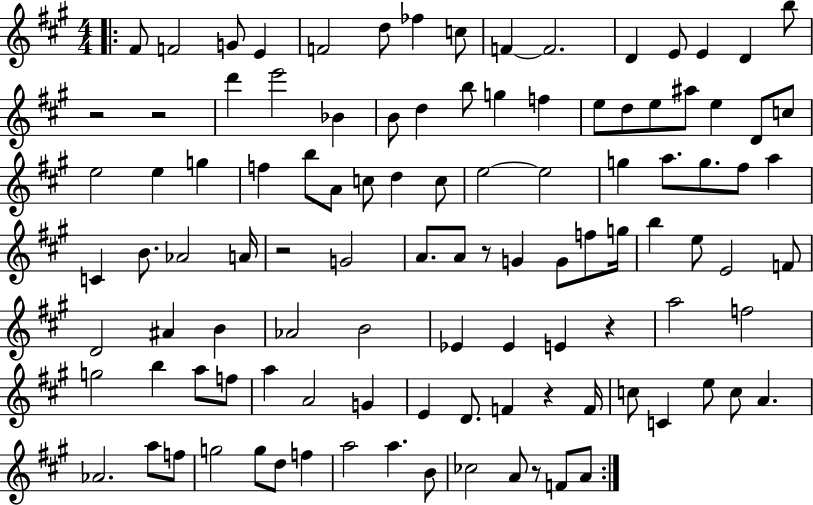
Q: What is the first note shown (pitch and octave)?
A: F#4